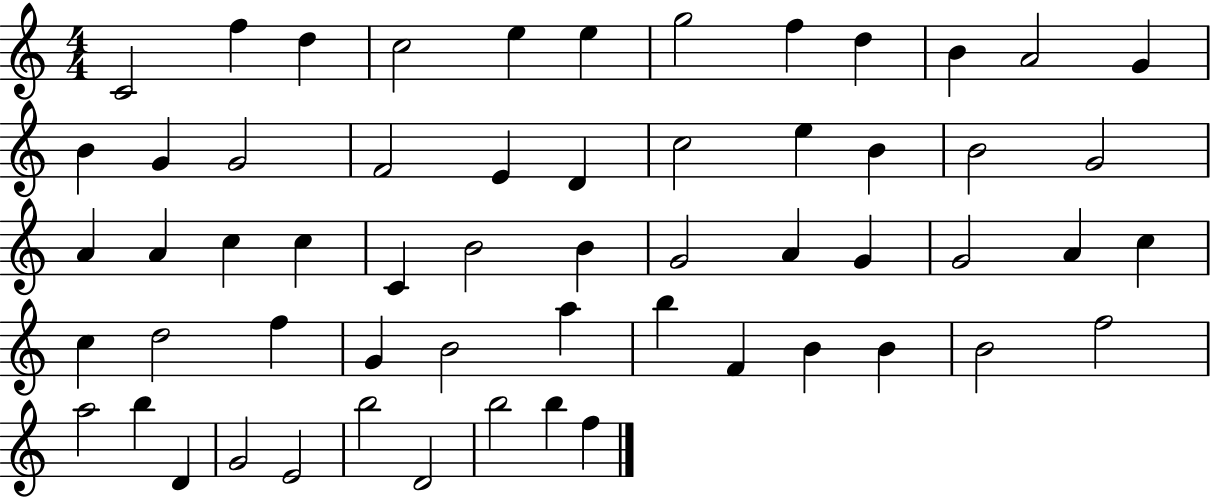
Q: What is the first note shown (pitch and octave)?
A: C4